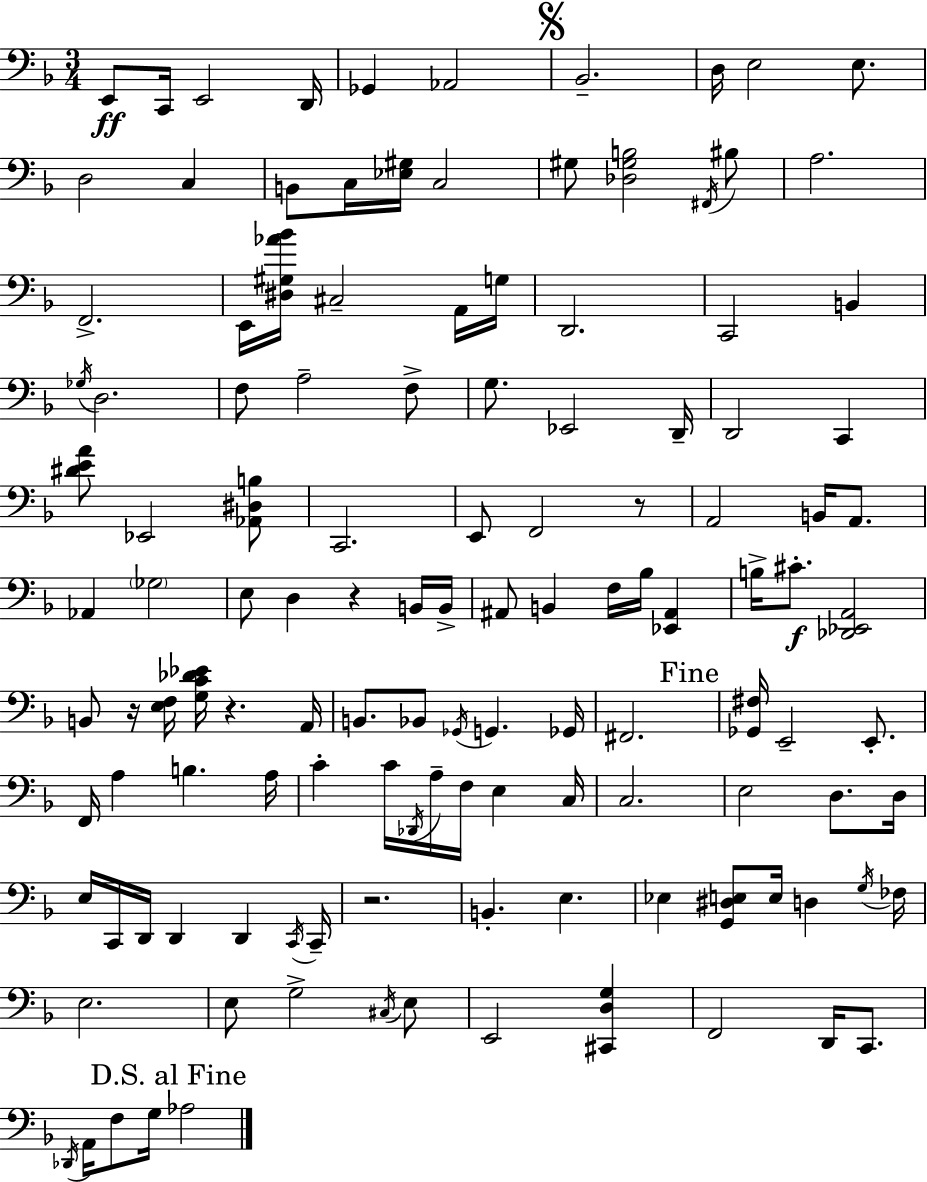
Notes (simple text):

E2/e C2/s E2/h D2/s Gb2/q Ab2/h Bb2/h. D3/s E3/h E3/e. D3/h C3/q B2/e C3/s [Eb3,G#3]/s C3/h G#3/e [Db3,G#3,B3]/h {F#2/s} B#3/e A3/h. F2/h. E2/s [D#3,G#3,Ab4,Bb4]/s C#3/h A2/s G3/s D2/h. C2/h B2/q {Gb3/s} D3/h. F3/e A3/h F3/e G3/e. Eb2/h D2/s D2/h C2/q [D#4,E4,A4]/e Eb2/h [Ab2,D#3,B3]/e C2/h. E2/e F2/h R/e A2/h B2/s A2/e. Ab2/q Gb3/h E3/e D3/q R/q B2/s B2/s A#2/e B2/q F3/s Bb3/s [Eb2,A#2]/q B3/s C#4/e. [Db2,Eb2,A2]/h B2/e R/s [E3,F3]/s [G3,C4,Db4,Eb4]/s R/q. A2/s B2/e. Bb2/e {Gb2/s} G2/q. Gb2/s F#2/h. [Gb2,F#3]/s E2/h E2/e. F2/s A3/q B3/q. A3/s C4/q C4/s {Db2/s} A3/s F3/s E3/q C3/s C3/h. E3/h D3/e. D3/s E3/s C2/s D2/s D2/q D2/q {C2/s} C2/s R/h. B2/q. E3/q. Eb3/q [G2,D#3,E3]/e E3/s D3/q {G3/s} Fb3/s E3/h. E3/e G3/h {C#3/s} E3/e E2/h [C#2,D3,G3]/q F2/h D2/s C2/e. {Db2/s} A2/s F3/e G3/s Ab3/h